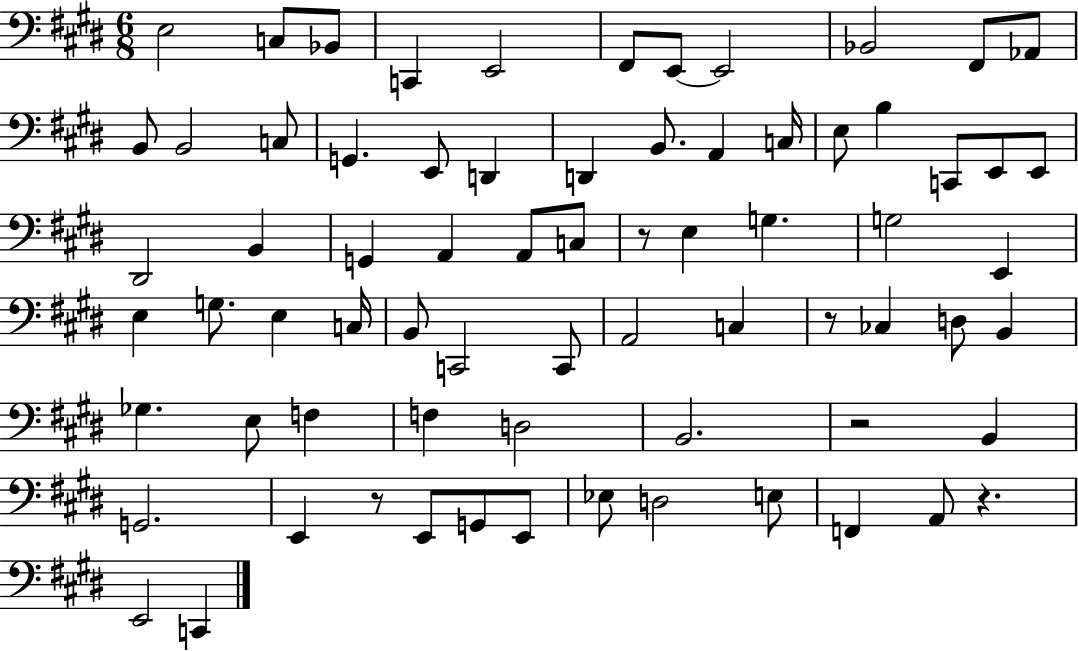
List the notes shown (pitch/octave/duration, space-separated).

E3/h C3/e Bb2/e C2/q E2/h F#2/e E2/e E2/h Bb2/h F#2/e Ab2/e B2/e B2/h C3/e G2/q. E2/e D2/q D2/q B2/e. A2/q C3/s E3/e B3/q C2/e E2/e E2/e D#2/h B2/q G2/q A2/q A2/e C3/e R/e E3/q G3/q. G3/h E2/q E3/q G3/e. E3/q C3/s B2/e C2/h C2/e A2/h C3/q R/e Cb3/q D3/e B2/q Gb3/q. E3/e F3/q F3/q D3/h B2/h. R/h B2/q G2/h. E2/q R/e E2/e G2/e E2/e Eb3/e D3/h E3/e F2/q A2/e R/q. E2/h C2/q